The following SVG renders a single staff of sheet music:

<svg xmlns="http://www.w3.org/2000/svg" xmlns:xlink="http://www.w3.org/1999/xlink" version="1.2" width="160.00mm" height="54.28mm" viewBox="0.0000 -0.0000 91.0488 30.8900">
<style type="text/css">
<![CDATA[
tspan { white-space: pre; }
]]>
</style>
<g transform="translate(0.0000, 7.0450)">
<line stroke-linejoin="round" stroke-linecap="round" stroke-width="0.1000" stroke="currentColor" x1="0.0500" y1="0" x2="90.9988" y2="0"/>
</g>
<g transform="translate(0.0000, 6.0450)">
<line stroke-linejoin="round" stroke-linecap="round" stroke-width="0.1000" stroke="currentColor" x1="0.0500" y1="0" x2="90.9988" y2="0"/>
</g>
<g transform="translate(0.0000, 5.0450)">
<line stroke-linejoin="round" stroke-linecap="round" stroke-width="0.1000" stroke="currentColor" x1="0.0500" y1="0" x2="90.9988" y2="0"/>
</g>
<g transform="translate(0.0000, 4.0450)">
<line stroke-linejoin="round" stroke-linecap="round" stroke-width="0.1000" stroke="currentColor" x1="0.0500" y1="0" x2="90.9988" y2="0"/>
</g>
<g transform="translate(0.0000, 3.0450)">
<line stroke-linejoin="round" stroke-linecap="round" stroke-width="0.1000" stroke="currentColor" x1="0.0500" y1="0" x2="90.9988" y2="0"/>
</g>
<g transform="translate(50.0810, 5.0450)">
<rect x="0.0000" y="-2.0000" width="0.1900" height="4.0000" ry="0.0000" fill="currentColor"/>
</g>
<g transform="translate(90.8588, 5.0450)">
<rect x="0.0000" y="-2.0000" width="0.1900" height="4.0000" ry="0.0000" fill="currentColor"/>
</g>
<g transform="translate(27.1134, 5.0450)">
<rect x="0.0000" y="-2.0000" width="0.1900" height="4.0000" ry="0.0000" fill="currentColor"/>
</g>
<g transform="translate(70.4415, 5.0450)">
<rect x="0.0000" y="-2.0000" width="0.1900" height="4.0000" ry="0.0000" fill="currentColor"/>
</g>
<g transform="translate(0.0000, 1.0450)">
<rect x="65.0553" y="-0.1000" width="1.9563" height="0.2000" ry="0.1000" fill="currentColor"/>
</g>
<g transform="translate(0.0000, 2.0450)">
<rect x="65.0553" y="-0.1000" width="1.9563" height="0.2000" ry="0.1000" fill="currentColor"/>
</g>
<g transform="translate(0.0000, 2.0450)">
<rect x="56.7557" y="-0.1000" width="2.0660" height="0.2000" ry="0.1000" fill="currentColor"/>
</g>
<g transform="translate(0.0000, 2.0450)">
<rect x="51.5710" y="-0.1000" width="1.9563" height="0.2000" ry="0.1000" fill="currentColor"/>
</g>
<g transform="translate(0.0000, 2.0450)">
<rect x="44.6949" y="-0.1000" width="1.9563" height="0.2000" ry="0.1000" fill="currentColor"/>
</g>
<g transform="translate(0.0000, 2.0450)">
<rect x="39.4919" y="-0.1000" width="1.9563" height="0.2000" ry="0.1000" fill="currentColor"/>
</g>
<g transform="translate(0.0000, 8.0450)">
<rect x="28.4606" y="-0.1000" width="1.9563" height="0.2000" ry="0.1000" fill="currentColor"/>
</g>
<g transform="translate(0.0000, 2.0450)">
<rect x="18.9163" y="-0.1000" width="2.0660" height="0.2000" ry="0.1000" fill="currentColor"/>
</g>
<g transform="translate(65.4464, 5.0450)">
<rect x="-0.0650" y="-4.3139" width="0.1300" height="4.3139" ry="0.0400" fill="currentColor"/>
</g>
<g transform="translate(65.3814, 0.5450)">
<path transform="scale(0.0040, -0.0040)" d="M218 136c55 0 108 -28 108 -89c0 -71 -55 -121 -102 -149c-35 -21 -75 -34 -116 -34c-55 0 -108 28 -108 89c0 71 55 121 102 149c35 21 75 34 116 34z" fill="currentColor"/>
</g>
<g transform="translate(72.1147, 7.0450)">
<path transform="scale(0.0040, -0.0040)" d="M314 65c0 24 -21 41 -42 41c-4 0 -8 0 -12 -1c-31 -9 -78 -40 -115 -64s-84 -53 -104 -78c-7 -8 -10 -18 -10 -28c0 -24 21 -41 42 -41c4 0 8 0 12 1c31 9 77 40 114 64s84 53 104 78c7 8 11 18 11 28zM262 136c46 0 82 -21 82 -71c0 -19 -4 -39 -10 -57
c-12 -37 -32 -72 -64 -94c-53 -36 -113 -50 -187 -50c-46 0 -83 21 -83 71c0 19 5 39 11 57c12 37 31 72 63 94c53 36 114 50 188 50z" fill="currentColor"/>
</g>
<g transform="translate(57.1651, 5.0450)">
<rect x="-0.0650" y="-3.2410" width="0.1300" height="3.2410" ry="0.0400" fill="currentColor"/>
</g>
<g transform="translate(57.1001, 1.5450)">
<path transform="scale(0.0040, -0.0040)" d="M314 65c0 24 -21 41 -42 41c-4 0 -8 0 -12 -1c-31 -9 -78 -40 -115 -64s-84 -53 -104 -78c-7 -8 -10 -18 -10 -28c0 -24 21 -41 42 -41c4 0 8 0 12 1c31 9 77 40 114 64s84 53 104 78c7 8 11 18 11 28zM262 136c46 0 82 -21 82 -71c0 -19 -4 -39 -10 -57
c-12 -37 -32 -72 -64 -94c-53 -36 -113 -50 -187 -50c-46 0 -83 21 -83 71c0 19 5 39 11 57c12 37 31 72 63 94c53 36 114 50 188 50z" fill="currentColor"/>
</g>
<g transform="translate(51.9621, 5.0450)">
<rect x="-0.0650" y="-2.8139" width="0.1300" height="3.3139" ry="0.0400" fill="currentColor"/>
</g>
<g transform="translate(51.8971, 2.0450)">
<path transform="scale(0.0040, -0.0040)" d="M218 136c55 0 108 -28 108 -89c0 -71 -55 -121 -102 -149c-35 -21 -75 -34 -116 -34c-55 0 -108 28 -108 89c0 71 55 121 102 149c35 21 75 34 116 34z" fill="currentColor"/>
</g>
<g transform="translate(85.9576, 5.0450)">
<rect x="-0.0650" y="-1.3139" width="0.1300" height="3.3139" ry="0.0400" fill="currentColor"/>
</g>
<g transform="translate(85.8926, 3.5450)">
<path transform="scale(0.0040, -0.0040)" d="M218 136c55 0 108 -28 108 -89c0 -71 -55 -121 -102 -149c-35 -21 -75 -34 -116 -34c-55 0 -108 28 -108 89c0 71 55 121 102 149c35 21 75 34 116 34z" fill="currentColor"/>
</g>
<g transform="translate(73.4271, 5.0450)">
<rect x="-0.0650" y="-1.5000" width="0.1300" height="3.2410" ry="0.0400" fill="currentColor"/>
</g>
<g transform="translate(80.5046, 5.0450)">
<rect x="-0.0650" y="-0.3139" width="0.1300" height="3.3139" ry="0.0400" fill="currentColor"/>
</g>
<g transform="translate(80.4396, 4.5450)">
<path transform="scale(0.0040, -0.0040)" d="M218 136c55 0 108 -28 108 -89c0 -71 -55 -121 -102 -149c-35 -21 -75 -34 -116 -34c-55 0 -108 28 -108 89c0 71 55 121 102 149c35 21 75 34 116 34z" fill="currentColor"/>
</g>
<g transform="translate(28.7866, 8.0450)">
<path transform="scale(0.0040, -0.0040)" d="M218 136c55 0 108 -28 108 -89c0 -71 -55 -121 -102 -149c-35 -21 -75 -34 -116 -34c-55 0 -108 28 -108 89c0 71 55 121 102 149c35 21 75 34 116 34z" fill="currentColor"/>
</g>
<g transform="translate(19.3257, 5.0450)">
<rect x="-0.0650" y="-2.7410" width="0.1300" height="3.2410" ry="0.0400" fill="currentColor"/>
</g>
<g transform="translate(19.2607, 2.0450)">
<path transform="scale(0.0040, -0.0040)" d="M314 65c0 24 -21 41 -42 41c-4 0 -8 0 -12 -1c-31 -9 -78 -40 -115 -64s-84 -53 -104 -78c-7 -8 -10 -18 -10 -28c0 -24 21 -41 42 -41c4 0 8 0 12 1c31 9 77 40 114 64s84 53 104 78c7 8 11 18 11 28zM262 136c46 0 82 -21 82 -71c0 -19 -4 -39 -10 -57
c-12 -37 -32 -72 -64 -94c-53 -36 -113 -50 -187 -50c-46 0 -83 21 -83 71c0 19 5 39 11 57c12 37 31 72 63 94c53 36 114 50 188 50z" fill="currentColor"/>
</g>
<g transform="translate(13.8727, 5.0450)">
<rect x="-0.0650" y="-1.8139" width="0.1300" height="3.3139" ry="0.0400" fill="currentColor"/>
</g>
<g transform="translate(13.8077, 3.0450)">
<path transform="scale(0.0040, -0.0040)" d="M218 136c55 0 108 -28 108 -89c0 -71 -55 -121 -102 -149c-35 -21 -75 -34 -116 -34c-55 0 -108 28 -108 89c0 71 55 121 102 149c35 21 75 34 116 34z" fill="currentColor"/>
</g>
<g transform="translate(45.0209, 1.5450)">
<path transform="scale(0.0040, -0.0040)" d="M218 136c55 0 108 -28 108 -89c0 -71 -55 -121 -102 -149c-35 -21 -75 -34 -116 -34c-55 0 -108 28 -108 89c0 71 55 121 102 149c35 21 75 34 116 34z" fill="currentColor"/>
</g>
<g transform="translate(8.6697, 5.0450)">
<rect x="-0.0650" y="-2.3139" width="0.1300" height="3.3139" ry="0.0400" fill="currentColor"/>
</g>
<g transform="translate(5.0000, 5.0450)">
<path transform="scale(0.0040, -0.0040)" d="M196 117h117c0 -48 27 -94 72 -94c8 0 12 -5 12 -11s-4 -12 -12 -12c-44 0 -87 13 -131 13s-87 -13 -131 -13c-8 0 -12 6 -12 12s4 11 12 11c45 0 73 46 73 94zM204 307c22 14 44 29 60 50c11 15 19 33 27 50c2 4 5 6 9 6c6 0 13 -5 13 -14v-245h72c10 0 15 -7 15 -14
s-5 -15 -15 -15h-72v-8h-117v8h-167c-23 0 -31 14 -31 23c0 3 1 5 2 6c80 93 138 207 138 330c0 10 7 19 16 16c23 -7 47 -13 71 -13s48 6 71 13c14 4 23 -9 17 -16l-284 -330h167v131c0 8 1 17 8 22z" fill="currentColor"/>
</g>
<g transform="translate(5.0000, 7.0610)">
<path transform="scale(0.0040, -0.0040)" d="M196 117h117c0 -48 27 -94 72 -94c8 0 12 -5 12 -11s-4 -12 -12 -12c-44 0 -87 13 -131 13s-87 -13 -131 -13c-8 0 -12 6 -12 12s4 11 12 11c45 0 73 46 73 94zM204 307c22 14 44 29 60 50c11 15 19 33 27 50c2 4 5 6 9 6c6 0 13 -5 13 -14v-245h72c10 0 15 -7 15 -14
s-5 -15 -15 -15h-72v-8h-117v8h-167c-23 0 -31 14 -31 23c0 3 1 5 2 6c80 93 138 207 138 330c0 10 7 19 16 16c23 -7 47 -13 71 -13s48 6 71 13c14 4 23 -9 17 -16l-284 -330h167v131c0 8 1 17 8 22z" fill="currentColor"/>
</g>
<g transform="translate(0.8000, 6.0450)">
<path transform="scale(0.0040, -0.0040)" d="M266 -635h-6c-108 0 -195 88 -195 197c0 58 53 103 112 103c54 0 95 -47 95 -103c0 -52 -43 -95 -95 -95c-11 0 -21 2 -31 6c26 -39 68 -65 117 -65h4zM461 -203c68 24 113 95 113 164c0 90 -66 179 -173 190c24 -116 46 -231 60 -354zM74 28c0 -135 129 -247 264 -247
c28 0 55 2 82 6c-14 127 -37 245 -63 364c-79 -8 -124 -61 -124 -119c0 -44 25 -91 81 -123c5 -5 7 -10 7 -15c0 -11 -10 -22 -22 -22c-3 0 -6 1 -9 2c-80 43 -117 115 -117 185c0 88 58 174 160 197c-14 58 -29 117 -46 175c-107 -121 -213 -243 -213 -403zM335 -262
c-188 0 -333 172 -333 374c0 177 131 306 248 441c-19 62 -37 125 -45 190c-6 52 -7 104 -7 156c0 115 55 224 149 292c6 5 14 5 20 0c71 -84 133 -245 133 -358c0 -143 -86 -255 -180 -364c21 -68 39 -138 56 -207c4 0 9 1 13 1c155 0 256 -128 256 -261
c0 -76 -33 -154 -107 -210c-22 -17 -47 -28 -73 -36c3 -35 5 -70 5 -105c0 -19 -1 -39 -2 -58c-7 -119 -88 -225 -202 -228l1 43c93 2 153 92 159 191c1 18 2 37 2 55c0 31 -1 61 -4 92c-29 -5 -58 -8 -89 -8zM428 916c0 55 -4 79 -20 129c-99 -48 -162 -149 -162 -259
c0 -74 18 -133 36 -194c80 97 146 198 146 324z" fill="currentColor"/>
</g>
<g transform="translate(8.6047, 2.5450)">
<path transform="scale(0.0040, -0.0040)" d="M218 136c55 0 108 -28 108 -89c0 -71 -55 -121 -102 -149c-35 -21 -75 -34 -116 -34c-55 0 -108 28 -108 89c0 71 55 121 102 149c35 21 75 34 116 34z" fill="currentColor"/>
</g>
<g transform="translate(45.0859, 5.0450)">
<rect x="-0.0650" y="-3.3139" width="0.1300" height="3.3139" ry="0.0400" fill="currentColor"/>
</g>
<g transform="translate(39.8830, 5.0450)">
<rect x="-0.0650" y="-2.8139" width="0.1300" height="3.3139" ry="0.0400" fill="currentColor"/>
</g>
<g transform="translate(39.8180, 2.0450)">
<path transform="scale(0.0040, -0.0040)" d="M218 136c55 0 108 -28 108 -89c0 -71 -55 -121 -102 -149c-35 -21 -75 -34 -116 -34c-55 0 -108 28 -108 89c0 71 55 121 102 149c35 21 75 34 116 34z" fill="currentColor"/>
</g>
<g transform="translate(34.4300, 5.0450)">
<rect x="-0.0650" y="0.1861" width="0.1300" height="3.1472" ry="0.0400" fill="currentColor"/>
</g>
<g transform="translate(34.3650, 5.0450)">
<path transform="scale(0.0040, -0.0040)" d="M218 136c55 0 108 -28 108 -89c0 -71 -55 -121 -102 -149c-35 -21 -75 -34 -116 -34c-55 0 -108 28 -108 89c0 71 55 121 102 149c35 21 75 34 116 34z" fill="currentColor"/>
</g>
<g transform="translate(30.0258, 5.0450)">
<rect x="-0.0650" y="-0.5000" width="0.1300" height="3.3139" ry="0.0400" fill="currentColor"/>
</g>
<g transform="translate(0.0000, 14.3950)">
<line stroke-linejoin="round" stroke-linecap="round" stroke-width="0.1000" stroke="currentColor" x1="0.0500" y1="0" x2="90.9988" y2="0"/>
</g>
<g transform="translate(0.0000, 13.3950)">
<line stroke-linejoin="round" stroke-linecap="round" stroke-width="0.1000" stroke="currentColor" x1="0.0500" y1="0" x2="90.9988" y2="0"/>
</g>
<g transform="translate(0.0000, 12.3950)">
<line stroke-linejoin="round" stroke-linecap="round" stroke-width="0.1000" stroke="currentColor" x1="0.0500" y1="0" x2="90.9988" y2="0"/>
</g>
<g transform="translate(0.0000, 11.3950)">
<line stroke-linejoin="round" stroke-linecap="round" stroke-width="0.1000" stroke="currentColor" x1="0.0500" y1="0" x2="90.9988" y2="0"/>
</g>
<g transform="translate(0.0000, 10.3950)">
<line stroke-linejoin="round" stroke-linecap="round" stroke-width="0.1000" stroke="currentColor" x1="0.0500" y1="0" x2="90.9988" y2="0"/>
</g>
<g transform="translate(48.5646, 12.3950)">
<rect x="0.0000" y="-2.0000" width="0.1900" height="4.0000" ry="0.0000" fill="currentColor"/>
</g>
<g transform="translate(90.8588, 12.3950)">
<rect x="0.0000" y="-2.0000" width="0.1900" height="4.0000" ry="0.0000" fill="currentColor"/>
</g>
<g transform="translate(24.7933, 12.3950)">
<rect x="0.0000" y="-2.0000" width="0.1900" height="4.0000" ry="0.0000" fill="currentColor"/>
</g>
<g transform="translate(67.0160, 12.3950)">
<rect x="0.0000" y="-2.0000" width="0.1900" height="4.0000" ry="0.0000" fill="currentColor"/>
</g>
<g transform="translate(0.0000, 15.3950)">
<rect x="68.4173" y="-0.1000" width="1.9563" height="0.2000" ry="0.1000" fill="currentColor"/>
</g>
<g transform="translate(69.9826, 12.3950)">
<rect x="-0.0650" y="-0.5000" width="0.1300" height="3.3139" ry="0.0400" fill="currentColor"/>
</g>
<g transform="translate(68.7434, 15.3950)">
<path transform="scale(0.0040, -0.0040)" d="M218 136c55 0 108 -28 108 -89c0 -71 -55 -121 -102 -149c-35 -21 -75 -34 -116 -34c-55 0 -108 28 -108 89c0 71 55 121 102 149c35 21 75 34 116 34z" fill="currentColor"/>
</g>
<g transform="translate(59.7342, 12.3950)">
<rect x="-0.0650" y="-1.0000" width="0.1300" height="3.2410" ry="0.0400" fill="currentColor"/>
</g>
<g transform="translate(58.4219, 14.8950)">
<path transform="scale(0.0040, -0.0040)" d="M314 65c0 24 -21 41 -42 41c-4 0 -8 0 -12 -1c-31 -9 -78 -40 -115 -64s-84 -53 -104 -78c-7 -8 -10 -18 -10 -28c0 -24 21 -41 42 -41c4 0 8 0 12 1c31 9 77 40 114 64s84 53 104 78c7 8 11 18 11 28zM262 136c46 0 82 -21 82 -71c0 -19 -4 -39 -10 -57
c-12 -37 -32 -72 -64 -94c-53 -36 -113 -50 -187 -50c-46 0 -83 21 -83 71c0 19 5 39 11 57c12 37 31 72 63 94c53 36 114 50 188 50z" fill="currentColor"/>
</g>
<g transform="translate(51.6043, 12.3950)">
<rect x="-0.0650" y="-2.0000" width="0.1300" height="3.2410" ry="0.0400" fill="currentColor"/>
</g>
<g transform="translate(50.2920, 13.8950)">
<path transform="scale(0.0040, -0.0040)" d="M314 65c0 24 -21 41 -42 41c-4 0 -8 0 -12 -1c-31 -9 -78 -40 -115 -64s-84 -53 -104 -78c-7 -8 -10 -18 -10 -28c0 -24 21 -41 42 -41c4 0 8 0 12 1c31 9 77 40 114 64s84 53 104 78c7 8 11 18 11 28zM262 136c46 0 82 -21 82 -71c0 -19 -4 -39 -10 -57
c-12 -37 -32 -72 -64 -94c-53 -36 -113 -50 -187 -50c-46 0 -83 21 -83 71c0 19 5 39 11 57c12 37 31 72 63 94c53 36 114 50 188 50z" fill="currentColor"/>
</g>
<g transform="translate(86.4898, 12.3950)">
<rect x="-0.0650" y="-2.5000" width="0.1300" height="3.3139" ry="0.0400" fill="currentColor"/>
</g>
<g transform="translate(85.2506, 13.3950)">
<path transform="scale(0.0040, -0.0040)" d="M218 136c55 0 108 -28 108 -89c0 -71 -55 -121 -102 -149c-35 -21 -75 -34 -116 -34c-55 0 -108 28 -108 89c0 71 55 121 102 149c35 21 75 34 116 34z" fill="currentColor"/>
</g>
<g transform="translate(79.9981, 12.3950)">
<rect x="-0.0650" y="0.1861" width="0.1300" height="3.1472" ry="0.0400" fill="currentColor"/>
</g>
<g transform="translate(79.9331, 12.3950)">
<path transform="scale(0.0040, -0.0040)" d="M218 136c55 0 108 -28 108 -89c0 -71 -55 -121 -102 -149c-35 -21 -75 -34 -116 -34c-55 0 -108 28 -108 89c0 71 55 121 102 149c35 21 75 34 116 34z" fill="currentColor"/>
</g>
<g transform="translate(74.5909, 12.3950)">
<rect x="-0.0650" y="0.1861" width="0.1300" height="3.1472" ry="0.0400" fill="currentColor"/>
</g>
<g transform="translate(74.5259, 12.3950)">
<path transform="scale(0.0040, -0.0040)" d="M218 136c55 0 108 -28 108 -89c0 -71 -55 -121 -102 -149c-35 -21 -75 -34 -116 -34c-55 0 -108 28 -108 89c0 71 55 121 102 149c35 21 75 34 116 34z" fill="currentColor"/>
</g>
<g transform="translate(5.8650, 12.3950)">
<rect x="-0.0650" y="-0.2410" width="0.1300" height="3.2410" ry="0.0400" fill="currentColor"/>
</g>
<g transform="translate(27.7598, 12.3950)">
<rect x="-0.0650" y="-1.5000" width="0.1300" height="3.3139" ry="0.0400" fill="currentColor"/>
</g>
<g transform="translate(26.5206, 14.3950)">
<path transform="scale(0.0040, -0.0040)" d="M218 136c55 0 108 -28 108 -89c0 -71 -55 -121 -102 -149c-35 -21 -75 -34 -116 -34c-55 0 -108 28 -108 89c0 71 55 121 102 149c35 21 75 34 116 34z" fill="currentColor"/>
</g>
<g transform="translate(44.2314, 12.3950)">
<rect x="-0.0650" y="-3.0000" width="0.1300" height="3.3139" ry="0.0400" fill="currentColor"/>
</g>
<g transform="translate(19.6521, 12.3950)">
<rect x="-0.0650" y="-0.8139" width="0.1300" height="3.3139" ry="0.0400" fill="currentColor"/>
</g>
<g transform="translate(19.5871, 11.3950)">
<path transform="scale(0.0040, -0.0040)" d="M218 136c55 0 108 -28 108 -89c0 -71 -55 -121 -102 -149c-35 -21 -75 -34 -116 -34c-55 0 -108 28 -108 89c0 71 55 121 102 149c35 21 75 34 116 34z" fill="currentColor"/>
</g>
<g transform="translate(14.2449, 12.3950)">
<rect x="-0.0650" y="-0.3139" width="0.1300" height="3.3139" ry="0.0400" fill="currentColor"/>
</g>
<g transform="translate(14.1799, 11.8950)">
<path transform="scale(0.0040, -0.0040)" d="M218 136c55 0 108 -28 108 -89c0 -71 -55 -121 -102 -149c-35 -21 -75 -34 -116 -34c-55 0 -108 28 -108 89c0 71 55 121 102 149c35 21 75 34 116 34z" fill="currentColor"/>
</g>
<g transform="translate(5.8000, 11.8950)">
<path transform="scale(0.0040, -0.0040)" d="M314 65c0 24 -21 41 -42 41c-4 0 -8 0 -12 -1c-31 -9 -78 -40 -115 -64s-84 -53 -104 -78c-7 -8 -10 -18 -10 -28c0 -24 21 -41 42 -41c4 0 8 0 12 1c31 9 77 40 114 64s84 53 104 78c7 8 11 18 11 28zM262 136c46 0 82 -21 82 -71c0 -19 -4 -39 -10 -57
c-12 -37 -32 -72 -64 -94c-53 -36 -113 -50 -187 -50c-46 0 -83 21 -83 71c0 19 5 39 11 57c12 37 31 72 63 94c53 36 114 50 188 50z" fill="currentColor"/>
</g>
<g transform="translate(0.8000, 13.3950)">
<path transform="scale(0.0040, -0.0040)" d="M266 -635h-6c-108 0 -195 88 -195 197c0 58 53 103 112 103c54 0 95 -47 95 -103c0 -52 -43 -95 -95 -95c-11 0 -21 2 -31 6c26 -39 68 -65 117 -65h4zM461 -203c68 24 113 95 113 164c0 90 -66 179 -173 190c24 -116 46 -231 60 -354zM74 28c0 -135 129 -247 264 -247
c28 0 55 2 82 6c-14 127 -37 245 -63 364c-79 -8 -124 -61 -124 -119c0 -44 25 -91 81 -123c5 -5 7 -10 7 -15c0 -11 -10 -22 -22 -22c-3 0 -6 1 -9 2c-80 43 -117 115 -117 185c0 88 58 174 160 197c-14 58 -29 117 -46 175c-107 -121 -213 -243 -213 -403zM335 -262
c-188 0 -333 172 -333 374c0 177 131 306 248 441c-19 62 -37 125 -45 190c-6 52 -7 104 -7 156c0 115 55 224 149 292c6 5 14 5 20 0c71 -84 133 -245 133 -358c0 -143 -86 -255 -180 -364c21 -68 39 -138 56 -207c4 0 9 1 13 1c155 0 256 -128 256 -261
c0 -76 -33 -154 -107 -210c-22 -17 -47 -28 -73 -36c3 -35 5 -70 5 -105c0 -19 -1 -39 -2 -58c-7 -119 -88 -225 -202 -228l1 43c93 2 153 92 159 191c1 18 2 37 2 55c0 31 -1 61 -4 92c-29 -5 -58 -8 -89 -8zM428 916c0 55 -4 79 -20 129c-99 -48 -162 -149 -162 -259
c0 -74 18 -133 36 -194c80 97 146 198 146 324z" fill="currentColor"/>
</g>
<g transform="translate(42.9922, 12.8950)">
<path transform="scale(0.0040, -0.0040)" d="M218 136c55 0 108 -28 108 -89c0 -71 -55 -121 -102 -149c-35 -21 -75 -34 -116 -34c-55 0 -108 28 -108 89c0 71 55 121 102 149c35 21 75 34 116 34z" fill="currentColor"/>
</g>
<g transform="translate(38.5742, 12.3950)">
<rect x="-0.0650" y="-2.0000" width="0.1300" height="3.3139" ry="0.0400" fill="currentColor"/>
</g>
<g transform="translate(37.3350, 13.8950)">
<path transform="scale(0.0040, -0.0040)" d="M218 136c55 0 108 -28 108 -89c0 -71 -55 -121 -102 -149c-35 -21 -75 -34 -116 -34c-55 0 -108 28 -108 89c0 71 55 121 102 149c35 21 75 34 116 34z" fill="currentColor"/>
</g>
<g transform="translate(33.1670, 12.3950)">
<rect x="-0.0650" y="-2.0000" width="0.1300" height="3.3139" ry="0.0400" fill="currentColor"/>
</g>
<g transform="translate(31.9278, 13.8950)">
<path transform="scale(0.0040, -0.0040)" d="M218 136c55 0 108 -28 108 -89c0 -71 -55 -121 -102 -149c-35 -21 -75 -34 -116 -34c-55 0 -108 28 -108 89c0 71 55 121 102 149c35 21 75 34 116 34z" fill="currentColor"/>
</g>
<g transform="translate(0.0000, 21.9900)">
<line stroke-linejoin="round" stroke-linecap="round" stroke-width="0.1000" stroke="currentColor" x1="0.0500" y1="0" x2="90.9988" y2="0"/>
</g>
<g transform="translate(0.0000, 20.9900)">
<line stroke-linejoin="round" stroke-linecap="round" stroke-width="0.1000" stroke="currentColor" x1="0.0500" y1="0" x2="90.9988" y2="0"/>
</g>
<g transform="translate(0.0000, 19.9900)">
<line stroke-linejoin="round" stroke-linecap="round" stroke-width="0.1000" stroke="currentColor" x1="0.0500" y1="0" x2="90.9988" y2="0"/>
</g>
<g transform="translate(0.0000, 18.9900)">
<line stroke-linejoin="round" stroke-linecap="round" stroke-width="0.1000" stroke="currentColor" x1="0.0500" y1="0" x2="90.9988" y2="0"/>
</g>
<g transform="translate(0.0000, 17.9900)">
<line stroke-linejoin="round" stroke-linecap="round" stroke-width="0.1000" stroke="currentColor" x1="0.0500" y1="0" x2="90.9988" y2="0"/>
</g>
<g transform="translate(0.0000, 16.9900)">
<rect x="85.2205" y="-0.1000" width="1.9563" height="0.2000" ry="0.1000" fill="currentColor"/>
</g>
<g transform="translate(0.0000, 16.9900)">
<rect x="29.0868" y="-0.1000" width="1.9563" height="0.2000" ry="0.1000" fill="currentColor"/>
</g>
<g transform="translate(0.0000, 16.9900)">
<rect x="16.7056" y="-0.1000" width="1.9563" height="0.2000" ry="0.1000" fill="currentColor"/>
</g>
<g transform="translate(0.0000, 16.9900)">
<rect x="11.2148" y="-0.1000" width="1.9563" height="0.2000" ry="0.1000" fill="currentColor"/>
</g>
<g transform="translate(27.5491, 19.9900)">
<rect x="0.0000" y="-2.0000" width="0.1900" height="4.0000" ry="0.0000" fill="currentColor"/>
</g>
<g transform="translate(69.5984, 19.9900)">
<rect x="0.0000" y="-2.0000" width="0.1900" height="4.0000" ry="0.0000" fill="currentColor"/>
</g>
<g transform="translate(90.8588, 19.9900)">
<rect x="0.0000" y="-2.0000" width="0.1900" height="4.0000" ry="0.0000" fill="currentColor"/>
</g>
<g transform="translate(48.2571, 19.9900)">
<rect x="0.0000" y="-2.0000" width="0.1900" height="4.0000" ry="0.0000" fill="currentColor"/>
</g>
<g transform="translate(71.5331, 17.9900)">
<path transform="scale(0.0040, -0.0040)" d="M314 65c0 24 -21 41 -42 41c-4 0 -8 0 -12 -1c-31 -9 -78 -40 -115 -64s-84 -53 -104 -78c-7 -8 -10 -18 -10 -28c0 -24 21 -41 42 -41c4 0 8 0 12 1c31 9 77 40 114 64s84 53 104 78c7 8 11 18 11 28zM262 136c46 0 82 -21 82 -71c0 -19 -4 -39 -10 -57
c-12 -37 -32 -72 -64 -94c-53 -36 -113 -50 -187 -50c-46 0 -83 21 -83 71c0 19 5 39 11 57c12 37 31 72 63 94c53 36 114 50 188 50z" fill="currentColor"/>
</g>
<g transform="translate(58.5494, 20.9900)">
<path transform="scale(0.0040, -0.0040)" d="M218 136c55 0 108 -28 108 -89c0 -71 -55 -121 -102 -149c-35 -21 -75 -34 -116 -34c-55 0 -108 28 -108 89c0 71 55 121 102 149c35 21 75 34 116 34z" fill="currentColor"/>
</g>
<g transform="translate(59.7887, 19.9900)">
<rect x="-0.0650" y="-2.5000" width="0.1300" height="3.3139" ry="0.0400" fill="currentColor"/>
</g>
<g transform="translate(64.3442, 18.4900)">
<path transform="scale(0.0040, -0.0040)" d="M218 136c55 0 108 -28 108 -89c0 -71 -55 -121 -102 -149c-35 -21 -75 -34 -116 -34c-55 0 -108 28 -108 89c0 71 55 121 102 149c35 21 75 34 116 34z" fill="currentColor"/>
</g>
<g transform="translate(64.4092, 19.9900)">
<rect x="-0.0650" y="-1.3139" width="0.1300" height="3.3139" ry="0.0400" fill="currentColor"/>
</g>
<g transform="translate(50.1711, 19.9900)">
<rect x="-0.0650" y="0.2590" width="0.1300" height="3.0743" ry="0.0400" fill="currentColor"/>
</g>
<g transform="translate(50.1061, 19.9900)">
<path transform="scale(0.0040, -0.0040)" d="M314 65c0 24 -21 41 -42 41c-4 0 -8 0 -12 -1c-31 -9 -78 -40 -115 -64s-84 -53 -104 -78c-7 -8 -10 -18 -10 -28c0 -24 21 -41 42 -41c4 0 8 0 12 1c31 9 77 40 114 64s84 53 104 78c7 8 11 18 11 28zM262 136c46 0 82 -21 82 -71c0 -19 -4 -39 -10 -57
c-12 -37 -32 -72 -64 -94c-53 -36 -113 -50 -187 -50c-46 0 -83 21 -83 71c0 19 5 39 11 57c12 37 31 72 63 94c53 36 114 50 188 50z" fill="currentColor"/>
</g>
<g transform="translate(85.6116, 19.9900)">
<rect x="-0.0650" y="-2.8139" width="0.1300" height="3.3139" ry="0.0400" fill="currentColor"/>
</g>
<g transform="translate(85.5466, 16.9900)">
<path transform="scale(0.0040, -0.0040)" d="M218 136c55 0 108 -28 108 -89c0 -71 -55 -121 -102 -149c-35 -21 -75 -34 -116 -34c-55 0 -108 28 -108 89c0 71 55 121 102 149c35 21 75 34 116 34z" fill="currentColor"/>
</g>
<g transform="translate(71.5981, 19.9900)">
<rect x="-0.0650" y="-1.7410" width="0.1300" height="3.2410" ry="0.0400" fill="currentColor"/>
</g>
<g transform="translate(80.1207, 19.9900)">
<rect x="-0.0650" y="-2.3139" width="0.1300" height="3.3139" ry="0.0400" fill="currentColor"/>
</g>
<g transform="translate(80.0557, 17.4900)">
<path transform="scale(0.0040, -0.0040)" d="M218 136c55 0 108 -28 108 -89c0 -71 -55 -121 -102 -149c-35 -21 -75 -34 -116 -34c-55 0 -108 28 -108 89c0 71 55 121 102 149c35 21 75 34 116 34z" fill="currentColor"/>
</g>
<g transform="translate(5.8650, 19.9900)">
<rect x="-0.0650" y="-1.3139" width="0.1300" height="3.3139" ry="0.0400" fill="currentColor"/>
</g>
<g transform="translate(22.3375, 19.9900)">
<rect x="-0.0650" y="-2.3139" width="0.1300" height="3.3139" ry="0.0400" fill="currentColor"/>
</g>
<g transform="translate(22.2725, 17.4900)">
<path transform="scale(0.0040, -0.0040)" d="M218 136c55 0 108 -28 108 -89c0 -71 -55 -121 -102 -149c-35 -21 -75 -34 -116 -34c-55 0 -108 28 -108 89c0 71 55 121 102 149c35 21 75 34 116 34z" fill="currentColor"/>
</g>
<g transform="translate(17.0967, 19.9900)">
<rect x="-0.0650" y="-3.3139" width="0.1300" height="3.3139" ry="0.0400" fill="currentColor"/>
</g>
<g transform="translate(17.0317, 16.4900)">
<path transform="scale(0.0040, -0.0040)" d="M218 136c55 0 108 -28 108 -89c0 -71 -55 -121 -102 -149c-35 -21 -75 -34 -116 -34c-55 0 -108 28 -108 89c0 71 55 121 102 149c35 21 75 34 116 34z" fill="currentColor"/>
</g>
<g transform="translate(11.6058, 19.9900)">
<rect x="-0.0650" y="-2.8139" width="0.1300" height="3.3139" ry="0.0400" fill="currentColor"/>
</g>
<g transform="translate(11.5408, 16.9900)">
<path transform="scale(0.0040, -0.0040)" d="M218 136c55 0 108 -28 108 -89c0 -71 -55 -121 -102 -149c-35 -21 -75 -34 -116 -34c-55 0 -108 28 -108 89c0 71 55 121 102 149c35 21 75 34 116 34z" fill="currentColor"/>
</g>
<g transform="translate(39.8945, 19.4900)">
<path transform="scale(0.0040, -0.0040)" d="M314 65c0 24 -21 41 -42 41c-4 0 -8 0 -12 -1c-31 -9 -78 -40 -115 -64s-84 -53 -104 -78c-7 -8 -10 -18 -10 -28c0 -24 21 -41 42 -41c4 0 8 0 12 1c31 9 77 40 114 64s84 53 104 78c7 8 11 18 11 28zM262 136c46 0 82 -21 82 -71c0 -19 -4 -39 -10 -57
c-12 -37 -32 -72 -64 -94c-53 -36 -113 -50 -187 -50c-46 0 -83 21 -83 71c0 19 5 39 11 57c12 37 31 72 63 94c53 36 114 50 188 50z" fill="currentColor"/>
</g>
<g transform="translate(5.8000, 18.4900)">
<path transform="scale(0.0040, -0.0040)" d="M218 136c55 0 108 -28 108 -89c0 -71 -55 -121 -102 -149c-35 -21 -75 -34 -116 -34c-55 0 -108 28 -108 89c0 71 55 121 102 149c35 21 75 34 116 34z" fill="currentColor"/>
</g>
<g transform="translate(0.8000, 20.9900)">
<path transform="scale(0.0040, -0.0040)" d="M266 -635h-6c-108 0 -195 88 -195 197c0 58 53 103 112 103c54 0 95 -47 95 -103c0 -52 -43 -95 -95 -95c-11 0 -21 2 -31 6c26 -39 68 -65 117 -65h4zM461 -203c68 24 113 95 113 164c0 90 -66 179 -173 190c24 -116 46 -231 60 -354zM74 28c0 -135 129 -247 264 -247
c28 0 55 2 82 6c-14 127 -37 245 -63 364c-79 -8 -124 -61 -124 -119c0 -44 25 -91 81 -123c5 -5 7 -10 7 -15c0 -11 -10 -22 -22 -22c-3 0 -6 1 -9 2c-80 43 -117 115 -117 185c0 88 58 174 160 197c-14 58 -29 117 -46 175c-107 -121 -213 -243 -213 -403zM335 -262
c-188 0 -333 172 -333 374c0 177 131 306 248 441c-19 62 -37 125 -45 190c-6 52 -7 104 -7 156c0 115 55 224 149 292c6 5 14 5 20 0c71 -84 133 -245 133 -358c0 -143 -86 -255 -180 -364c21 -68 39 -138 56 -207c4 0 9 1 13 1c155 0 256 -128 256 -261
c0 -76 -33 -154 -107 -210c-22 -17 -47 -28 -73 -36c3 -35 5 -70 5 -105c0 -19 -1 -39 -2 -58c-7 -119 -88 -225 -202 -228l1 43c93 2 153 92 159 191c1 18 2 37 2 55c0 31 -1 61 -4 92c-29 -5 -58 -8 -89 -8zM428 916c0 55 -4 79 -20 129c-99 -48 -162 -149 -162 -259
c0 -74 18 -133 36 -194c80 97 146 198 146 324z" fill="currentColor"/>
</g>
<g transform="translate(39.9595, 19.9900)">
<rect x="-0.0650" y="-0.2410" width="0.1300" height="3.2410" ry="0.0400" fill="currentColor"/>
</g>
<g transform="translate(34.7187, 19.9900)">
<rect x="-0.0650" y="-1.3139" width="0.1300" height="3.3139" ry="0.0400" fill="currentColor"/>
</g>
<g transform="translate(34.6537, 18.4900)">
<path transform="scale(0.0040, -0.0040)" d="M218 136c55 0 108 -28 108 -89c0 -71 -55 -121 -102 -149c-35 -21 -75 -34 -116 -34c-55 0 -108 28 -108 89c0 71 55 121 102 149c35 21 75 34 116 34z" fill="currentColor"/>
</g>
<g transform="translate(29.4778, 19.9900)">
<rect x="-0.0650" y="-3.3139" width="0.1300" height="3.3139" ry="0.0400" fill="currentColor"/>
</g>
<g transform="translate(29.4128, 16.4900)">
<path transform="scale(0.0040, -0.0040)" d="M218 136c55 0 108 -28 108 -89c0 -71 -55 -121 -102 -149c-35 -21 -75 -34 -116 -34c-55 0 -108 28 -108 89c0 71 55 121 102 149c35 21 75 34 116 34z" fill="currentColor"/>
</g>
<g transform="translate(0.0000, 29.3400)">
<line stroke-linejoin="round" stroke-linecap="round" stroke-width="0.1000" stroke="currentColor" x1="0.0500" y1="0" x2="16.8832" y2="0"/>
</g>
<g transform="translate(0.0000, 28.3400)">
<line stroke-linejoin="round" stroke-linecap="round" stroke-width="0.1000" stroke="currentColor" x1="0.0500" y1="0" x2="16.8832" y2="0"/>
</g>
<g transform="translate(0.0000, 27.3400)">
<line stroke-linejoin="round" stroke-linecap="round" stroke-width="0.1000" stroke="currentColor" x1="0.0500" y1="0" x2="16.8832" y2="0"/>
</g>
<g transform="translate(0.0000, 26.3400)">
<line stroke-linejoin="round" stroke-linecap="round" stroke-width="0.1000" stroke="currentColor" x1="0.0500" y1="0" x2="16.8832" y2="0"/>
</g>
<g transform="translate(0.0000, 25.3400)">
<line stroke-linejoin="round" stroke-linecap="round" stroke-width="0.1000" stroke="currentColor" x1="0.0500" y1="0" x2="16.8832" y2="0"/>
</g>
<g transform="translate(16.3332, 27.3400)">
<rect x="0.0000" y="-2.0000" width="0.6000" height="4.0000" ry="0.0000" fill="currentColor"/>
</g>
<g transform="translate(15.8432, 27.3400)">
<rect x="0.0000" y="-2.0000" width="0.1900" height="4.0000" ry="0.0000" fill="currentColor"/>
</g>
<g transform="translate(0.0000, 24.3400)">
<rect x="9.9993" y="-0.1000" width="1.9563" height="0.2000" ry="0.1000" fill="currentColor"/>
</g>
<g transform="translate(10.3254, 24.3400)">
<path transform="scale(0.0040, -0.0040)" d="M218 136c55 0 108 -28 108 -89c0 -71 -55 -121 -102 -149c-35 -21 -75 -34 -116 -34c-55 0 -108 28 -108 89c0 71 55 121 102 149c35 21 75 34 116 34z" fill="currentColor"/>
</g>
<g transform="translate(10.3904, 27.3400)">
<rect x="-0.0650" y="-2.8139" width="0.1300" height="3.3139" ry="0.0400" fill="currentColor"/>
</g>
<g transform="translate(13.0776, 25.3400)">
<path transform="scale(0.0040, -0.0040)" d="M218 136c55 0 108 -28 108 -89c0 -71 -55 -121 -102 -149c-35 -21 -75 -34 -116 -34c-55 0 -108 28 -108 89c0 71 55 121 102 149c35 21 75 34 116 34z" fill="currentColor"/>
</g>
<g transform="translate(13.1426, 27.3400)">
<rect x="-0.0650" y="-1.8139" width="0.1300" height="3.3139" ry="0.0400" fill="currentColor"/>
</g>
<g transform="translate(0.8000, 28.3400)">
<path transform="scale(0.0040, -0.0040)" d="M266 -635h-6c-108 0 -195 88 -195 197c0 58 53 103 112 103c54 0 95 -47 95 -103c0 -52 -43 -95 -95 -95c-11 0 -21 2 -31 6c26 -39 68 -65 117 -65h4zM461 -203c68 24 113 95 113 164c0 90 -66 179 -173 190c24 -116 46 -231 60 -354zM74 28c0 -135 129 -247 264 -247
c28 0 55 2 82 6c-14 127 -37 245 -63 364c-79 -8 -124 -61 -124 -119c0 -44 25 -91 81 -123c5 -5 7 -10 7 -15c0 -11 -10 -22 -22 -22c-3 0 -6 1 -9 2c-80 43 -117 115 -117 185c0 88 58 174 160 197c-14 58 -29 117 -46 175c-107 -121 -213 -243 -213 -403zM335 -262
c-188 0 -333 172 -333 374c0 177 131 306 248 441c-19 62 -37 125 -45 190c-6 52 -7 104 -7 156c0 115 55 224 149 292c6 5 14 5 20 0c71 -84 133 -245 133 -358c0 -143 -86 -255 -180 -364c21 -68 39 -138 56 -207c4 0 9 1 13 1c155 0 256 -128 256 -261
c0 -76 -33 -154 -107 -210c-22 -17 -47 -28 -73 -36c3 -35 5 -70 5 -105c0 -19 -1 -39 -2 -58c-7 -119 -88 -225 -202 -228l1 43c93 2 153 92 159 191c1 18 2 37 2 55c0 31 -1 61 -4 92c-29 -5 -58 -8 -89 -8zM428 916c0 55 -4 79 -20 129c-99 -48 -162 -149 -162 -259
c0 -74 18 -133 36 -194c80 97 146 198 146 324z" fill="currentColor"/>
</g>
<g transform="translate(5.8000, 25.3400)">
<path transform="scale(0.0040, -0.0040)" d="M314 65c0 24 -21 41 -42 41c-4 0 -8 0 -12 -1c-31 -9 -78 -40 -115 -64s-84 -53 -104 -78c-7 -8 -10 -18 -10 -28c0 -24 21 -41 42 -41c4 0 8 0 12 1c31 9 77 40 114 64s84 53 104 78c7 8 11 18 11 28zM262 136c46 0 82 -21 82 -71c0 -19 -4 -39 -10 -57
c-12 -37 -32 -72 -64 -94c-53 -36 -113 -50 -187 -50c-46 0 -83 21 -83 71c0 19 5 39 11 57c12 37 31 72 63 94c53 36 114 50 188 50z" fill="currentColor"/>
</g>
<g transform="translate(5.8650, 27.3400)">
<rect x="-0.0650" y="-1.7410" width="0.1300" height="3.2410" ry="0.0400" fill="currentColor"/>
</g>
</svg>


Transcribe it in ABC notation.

X:1
T:
M:4/4
L:1/8
K:C
g2 f2 a4 | C2 B2 a2 b2 | a2 b4 d'2 | E4 c2 e2 |
c4 c2 d2 | E2 F2 F2 A2 | F4 D4 | C2 B2 B2 G2 |
e2 a2 b2 g2 | b2 e2 c4 | B4 G2 e2 | f4 g2 a2 |
f4 a2 f2 |]